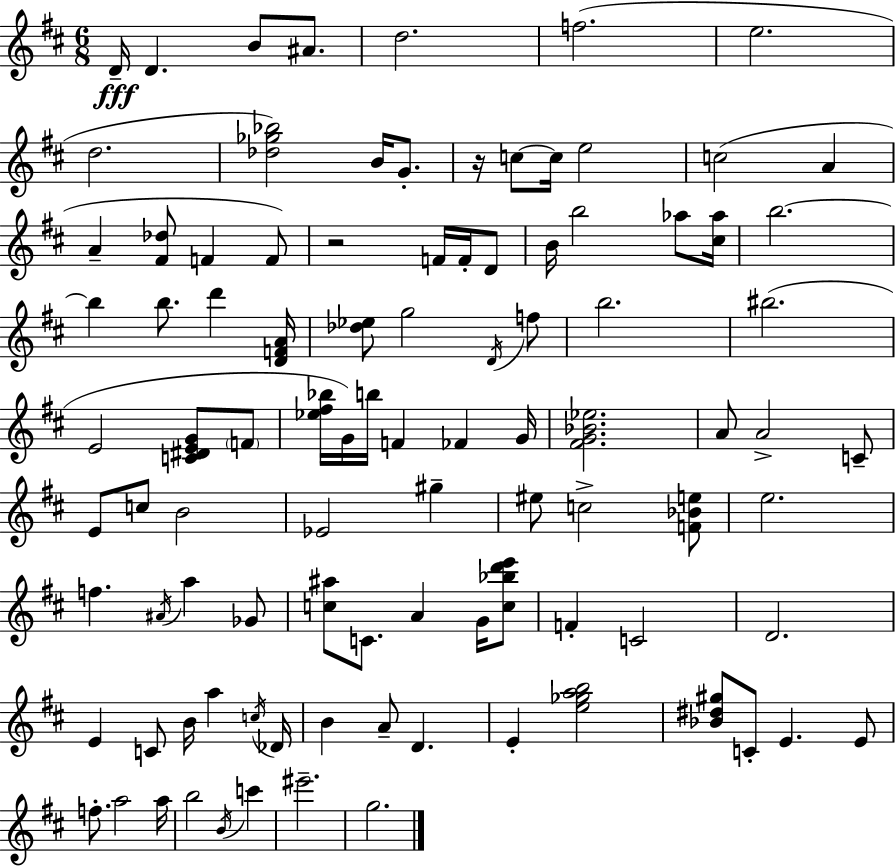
X:1
T:
M:6/8
L:1/8
K:D
!fff!!tenuto!D/2 D3 B ^A3/2 | d6 | (=f6 | e6 |
d6 | [_d_g_b]4) =B/2 .=G3/2 | z/2 =c- =c/2 e4 | (=c4 A2 |
!tenuto!A2 [F_d] =F2 =F) | z4 =F/2 .=F/2 D | B/2 b4 _a [c_a]/2 | b6- |
b2 b3/2 d'2 [D=FA]/2 | [_d_e] g4 {/=D/2} =f | b6 | (^b6 |
E4 [=C^DEG] =F | [_ef_b]/2 G/2) =b/2 =F2 _F2 G/2 | [FG_B_e]6 | A !accent!A4 !tenuto!=C |
E =c B4 | _E4 !tenuto!^g2 | ^e !accent!=c4 [=F_B=e] | e6 |
=f3 {/^A/2} =a2 _G | [=c^a] =C3/2 =A2 G/2 [=c_bd'e'] | .=F2 =C4 | D6 |
E2 =C B/2 a2 {/=c/2} _D/2 | B2 !tenuto!A D3 | .E2 [e_gab]4 | [_B^d^g] .=C E3 E |
.=f3/2 a4 a/2 | b4 {/B/2} =c'2 | !tenuto!^e'6 | g6 |]